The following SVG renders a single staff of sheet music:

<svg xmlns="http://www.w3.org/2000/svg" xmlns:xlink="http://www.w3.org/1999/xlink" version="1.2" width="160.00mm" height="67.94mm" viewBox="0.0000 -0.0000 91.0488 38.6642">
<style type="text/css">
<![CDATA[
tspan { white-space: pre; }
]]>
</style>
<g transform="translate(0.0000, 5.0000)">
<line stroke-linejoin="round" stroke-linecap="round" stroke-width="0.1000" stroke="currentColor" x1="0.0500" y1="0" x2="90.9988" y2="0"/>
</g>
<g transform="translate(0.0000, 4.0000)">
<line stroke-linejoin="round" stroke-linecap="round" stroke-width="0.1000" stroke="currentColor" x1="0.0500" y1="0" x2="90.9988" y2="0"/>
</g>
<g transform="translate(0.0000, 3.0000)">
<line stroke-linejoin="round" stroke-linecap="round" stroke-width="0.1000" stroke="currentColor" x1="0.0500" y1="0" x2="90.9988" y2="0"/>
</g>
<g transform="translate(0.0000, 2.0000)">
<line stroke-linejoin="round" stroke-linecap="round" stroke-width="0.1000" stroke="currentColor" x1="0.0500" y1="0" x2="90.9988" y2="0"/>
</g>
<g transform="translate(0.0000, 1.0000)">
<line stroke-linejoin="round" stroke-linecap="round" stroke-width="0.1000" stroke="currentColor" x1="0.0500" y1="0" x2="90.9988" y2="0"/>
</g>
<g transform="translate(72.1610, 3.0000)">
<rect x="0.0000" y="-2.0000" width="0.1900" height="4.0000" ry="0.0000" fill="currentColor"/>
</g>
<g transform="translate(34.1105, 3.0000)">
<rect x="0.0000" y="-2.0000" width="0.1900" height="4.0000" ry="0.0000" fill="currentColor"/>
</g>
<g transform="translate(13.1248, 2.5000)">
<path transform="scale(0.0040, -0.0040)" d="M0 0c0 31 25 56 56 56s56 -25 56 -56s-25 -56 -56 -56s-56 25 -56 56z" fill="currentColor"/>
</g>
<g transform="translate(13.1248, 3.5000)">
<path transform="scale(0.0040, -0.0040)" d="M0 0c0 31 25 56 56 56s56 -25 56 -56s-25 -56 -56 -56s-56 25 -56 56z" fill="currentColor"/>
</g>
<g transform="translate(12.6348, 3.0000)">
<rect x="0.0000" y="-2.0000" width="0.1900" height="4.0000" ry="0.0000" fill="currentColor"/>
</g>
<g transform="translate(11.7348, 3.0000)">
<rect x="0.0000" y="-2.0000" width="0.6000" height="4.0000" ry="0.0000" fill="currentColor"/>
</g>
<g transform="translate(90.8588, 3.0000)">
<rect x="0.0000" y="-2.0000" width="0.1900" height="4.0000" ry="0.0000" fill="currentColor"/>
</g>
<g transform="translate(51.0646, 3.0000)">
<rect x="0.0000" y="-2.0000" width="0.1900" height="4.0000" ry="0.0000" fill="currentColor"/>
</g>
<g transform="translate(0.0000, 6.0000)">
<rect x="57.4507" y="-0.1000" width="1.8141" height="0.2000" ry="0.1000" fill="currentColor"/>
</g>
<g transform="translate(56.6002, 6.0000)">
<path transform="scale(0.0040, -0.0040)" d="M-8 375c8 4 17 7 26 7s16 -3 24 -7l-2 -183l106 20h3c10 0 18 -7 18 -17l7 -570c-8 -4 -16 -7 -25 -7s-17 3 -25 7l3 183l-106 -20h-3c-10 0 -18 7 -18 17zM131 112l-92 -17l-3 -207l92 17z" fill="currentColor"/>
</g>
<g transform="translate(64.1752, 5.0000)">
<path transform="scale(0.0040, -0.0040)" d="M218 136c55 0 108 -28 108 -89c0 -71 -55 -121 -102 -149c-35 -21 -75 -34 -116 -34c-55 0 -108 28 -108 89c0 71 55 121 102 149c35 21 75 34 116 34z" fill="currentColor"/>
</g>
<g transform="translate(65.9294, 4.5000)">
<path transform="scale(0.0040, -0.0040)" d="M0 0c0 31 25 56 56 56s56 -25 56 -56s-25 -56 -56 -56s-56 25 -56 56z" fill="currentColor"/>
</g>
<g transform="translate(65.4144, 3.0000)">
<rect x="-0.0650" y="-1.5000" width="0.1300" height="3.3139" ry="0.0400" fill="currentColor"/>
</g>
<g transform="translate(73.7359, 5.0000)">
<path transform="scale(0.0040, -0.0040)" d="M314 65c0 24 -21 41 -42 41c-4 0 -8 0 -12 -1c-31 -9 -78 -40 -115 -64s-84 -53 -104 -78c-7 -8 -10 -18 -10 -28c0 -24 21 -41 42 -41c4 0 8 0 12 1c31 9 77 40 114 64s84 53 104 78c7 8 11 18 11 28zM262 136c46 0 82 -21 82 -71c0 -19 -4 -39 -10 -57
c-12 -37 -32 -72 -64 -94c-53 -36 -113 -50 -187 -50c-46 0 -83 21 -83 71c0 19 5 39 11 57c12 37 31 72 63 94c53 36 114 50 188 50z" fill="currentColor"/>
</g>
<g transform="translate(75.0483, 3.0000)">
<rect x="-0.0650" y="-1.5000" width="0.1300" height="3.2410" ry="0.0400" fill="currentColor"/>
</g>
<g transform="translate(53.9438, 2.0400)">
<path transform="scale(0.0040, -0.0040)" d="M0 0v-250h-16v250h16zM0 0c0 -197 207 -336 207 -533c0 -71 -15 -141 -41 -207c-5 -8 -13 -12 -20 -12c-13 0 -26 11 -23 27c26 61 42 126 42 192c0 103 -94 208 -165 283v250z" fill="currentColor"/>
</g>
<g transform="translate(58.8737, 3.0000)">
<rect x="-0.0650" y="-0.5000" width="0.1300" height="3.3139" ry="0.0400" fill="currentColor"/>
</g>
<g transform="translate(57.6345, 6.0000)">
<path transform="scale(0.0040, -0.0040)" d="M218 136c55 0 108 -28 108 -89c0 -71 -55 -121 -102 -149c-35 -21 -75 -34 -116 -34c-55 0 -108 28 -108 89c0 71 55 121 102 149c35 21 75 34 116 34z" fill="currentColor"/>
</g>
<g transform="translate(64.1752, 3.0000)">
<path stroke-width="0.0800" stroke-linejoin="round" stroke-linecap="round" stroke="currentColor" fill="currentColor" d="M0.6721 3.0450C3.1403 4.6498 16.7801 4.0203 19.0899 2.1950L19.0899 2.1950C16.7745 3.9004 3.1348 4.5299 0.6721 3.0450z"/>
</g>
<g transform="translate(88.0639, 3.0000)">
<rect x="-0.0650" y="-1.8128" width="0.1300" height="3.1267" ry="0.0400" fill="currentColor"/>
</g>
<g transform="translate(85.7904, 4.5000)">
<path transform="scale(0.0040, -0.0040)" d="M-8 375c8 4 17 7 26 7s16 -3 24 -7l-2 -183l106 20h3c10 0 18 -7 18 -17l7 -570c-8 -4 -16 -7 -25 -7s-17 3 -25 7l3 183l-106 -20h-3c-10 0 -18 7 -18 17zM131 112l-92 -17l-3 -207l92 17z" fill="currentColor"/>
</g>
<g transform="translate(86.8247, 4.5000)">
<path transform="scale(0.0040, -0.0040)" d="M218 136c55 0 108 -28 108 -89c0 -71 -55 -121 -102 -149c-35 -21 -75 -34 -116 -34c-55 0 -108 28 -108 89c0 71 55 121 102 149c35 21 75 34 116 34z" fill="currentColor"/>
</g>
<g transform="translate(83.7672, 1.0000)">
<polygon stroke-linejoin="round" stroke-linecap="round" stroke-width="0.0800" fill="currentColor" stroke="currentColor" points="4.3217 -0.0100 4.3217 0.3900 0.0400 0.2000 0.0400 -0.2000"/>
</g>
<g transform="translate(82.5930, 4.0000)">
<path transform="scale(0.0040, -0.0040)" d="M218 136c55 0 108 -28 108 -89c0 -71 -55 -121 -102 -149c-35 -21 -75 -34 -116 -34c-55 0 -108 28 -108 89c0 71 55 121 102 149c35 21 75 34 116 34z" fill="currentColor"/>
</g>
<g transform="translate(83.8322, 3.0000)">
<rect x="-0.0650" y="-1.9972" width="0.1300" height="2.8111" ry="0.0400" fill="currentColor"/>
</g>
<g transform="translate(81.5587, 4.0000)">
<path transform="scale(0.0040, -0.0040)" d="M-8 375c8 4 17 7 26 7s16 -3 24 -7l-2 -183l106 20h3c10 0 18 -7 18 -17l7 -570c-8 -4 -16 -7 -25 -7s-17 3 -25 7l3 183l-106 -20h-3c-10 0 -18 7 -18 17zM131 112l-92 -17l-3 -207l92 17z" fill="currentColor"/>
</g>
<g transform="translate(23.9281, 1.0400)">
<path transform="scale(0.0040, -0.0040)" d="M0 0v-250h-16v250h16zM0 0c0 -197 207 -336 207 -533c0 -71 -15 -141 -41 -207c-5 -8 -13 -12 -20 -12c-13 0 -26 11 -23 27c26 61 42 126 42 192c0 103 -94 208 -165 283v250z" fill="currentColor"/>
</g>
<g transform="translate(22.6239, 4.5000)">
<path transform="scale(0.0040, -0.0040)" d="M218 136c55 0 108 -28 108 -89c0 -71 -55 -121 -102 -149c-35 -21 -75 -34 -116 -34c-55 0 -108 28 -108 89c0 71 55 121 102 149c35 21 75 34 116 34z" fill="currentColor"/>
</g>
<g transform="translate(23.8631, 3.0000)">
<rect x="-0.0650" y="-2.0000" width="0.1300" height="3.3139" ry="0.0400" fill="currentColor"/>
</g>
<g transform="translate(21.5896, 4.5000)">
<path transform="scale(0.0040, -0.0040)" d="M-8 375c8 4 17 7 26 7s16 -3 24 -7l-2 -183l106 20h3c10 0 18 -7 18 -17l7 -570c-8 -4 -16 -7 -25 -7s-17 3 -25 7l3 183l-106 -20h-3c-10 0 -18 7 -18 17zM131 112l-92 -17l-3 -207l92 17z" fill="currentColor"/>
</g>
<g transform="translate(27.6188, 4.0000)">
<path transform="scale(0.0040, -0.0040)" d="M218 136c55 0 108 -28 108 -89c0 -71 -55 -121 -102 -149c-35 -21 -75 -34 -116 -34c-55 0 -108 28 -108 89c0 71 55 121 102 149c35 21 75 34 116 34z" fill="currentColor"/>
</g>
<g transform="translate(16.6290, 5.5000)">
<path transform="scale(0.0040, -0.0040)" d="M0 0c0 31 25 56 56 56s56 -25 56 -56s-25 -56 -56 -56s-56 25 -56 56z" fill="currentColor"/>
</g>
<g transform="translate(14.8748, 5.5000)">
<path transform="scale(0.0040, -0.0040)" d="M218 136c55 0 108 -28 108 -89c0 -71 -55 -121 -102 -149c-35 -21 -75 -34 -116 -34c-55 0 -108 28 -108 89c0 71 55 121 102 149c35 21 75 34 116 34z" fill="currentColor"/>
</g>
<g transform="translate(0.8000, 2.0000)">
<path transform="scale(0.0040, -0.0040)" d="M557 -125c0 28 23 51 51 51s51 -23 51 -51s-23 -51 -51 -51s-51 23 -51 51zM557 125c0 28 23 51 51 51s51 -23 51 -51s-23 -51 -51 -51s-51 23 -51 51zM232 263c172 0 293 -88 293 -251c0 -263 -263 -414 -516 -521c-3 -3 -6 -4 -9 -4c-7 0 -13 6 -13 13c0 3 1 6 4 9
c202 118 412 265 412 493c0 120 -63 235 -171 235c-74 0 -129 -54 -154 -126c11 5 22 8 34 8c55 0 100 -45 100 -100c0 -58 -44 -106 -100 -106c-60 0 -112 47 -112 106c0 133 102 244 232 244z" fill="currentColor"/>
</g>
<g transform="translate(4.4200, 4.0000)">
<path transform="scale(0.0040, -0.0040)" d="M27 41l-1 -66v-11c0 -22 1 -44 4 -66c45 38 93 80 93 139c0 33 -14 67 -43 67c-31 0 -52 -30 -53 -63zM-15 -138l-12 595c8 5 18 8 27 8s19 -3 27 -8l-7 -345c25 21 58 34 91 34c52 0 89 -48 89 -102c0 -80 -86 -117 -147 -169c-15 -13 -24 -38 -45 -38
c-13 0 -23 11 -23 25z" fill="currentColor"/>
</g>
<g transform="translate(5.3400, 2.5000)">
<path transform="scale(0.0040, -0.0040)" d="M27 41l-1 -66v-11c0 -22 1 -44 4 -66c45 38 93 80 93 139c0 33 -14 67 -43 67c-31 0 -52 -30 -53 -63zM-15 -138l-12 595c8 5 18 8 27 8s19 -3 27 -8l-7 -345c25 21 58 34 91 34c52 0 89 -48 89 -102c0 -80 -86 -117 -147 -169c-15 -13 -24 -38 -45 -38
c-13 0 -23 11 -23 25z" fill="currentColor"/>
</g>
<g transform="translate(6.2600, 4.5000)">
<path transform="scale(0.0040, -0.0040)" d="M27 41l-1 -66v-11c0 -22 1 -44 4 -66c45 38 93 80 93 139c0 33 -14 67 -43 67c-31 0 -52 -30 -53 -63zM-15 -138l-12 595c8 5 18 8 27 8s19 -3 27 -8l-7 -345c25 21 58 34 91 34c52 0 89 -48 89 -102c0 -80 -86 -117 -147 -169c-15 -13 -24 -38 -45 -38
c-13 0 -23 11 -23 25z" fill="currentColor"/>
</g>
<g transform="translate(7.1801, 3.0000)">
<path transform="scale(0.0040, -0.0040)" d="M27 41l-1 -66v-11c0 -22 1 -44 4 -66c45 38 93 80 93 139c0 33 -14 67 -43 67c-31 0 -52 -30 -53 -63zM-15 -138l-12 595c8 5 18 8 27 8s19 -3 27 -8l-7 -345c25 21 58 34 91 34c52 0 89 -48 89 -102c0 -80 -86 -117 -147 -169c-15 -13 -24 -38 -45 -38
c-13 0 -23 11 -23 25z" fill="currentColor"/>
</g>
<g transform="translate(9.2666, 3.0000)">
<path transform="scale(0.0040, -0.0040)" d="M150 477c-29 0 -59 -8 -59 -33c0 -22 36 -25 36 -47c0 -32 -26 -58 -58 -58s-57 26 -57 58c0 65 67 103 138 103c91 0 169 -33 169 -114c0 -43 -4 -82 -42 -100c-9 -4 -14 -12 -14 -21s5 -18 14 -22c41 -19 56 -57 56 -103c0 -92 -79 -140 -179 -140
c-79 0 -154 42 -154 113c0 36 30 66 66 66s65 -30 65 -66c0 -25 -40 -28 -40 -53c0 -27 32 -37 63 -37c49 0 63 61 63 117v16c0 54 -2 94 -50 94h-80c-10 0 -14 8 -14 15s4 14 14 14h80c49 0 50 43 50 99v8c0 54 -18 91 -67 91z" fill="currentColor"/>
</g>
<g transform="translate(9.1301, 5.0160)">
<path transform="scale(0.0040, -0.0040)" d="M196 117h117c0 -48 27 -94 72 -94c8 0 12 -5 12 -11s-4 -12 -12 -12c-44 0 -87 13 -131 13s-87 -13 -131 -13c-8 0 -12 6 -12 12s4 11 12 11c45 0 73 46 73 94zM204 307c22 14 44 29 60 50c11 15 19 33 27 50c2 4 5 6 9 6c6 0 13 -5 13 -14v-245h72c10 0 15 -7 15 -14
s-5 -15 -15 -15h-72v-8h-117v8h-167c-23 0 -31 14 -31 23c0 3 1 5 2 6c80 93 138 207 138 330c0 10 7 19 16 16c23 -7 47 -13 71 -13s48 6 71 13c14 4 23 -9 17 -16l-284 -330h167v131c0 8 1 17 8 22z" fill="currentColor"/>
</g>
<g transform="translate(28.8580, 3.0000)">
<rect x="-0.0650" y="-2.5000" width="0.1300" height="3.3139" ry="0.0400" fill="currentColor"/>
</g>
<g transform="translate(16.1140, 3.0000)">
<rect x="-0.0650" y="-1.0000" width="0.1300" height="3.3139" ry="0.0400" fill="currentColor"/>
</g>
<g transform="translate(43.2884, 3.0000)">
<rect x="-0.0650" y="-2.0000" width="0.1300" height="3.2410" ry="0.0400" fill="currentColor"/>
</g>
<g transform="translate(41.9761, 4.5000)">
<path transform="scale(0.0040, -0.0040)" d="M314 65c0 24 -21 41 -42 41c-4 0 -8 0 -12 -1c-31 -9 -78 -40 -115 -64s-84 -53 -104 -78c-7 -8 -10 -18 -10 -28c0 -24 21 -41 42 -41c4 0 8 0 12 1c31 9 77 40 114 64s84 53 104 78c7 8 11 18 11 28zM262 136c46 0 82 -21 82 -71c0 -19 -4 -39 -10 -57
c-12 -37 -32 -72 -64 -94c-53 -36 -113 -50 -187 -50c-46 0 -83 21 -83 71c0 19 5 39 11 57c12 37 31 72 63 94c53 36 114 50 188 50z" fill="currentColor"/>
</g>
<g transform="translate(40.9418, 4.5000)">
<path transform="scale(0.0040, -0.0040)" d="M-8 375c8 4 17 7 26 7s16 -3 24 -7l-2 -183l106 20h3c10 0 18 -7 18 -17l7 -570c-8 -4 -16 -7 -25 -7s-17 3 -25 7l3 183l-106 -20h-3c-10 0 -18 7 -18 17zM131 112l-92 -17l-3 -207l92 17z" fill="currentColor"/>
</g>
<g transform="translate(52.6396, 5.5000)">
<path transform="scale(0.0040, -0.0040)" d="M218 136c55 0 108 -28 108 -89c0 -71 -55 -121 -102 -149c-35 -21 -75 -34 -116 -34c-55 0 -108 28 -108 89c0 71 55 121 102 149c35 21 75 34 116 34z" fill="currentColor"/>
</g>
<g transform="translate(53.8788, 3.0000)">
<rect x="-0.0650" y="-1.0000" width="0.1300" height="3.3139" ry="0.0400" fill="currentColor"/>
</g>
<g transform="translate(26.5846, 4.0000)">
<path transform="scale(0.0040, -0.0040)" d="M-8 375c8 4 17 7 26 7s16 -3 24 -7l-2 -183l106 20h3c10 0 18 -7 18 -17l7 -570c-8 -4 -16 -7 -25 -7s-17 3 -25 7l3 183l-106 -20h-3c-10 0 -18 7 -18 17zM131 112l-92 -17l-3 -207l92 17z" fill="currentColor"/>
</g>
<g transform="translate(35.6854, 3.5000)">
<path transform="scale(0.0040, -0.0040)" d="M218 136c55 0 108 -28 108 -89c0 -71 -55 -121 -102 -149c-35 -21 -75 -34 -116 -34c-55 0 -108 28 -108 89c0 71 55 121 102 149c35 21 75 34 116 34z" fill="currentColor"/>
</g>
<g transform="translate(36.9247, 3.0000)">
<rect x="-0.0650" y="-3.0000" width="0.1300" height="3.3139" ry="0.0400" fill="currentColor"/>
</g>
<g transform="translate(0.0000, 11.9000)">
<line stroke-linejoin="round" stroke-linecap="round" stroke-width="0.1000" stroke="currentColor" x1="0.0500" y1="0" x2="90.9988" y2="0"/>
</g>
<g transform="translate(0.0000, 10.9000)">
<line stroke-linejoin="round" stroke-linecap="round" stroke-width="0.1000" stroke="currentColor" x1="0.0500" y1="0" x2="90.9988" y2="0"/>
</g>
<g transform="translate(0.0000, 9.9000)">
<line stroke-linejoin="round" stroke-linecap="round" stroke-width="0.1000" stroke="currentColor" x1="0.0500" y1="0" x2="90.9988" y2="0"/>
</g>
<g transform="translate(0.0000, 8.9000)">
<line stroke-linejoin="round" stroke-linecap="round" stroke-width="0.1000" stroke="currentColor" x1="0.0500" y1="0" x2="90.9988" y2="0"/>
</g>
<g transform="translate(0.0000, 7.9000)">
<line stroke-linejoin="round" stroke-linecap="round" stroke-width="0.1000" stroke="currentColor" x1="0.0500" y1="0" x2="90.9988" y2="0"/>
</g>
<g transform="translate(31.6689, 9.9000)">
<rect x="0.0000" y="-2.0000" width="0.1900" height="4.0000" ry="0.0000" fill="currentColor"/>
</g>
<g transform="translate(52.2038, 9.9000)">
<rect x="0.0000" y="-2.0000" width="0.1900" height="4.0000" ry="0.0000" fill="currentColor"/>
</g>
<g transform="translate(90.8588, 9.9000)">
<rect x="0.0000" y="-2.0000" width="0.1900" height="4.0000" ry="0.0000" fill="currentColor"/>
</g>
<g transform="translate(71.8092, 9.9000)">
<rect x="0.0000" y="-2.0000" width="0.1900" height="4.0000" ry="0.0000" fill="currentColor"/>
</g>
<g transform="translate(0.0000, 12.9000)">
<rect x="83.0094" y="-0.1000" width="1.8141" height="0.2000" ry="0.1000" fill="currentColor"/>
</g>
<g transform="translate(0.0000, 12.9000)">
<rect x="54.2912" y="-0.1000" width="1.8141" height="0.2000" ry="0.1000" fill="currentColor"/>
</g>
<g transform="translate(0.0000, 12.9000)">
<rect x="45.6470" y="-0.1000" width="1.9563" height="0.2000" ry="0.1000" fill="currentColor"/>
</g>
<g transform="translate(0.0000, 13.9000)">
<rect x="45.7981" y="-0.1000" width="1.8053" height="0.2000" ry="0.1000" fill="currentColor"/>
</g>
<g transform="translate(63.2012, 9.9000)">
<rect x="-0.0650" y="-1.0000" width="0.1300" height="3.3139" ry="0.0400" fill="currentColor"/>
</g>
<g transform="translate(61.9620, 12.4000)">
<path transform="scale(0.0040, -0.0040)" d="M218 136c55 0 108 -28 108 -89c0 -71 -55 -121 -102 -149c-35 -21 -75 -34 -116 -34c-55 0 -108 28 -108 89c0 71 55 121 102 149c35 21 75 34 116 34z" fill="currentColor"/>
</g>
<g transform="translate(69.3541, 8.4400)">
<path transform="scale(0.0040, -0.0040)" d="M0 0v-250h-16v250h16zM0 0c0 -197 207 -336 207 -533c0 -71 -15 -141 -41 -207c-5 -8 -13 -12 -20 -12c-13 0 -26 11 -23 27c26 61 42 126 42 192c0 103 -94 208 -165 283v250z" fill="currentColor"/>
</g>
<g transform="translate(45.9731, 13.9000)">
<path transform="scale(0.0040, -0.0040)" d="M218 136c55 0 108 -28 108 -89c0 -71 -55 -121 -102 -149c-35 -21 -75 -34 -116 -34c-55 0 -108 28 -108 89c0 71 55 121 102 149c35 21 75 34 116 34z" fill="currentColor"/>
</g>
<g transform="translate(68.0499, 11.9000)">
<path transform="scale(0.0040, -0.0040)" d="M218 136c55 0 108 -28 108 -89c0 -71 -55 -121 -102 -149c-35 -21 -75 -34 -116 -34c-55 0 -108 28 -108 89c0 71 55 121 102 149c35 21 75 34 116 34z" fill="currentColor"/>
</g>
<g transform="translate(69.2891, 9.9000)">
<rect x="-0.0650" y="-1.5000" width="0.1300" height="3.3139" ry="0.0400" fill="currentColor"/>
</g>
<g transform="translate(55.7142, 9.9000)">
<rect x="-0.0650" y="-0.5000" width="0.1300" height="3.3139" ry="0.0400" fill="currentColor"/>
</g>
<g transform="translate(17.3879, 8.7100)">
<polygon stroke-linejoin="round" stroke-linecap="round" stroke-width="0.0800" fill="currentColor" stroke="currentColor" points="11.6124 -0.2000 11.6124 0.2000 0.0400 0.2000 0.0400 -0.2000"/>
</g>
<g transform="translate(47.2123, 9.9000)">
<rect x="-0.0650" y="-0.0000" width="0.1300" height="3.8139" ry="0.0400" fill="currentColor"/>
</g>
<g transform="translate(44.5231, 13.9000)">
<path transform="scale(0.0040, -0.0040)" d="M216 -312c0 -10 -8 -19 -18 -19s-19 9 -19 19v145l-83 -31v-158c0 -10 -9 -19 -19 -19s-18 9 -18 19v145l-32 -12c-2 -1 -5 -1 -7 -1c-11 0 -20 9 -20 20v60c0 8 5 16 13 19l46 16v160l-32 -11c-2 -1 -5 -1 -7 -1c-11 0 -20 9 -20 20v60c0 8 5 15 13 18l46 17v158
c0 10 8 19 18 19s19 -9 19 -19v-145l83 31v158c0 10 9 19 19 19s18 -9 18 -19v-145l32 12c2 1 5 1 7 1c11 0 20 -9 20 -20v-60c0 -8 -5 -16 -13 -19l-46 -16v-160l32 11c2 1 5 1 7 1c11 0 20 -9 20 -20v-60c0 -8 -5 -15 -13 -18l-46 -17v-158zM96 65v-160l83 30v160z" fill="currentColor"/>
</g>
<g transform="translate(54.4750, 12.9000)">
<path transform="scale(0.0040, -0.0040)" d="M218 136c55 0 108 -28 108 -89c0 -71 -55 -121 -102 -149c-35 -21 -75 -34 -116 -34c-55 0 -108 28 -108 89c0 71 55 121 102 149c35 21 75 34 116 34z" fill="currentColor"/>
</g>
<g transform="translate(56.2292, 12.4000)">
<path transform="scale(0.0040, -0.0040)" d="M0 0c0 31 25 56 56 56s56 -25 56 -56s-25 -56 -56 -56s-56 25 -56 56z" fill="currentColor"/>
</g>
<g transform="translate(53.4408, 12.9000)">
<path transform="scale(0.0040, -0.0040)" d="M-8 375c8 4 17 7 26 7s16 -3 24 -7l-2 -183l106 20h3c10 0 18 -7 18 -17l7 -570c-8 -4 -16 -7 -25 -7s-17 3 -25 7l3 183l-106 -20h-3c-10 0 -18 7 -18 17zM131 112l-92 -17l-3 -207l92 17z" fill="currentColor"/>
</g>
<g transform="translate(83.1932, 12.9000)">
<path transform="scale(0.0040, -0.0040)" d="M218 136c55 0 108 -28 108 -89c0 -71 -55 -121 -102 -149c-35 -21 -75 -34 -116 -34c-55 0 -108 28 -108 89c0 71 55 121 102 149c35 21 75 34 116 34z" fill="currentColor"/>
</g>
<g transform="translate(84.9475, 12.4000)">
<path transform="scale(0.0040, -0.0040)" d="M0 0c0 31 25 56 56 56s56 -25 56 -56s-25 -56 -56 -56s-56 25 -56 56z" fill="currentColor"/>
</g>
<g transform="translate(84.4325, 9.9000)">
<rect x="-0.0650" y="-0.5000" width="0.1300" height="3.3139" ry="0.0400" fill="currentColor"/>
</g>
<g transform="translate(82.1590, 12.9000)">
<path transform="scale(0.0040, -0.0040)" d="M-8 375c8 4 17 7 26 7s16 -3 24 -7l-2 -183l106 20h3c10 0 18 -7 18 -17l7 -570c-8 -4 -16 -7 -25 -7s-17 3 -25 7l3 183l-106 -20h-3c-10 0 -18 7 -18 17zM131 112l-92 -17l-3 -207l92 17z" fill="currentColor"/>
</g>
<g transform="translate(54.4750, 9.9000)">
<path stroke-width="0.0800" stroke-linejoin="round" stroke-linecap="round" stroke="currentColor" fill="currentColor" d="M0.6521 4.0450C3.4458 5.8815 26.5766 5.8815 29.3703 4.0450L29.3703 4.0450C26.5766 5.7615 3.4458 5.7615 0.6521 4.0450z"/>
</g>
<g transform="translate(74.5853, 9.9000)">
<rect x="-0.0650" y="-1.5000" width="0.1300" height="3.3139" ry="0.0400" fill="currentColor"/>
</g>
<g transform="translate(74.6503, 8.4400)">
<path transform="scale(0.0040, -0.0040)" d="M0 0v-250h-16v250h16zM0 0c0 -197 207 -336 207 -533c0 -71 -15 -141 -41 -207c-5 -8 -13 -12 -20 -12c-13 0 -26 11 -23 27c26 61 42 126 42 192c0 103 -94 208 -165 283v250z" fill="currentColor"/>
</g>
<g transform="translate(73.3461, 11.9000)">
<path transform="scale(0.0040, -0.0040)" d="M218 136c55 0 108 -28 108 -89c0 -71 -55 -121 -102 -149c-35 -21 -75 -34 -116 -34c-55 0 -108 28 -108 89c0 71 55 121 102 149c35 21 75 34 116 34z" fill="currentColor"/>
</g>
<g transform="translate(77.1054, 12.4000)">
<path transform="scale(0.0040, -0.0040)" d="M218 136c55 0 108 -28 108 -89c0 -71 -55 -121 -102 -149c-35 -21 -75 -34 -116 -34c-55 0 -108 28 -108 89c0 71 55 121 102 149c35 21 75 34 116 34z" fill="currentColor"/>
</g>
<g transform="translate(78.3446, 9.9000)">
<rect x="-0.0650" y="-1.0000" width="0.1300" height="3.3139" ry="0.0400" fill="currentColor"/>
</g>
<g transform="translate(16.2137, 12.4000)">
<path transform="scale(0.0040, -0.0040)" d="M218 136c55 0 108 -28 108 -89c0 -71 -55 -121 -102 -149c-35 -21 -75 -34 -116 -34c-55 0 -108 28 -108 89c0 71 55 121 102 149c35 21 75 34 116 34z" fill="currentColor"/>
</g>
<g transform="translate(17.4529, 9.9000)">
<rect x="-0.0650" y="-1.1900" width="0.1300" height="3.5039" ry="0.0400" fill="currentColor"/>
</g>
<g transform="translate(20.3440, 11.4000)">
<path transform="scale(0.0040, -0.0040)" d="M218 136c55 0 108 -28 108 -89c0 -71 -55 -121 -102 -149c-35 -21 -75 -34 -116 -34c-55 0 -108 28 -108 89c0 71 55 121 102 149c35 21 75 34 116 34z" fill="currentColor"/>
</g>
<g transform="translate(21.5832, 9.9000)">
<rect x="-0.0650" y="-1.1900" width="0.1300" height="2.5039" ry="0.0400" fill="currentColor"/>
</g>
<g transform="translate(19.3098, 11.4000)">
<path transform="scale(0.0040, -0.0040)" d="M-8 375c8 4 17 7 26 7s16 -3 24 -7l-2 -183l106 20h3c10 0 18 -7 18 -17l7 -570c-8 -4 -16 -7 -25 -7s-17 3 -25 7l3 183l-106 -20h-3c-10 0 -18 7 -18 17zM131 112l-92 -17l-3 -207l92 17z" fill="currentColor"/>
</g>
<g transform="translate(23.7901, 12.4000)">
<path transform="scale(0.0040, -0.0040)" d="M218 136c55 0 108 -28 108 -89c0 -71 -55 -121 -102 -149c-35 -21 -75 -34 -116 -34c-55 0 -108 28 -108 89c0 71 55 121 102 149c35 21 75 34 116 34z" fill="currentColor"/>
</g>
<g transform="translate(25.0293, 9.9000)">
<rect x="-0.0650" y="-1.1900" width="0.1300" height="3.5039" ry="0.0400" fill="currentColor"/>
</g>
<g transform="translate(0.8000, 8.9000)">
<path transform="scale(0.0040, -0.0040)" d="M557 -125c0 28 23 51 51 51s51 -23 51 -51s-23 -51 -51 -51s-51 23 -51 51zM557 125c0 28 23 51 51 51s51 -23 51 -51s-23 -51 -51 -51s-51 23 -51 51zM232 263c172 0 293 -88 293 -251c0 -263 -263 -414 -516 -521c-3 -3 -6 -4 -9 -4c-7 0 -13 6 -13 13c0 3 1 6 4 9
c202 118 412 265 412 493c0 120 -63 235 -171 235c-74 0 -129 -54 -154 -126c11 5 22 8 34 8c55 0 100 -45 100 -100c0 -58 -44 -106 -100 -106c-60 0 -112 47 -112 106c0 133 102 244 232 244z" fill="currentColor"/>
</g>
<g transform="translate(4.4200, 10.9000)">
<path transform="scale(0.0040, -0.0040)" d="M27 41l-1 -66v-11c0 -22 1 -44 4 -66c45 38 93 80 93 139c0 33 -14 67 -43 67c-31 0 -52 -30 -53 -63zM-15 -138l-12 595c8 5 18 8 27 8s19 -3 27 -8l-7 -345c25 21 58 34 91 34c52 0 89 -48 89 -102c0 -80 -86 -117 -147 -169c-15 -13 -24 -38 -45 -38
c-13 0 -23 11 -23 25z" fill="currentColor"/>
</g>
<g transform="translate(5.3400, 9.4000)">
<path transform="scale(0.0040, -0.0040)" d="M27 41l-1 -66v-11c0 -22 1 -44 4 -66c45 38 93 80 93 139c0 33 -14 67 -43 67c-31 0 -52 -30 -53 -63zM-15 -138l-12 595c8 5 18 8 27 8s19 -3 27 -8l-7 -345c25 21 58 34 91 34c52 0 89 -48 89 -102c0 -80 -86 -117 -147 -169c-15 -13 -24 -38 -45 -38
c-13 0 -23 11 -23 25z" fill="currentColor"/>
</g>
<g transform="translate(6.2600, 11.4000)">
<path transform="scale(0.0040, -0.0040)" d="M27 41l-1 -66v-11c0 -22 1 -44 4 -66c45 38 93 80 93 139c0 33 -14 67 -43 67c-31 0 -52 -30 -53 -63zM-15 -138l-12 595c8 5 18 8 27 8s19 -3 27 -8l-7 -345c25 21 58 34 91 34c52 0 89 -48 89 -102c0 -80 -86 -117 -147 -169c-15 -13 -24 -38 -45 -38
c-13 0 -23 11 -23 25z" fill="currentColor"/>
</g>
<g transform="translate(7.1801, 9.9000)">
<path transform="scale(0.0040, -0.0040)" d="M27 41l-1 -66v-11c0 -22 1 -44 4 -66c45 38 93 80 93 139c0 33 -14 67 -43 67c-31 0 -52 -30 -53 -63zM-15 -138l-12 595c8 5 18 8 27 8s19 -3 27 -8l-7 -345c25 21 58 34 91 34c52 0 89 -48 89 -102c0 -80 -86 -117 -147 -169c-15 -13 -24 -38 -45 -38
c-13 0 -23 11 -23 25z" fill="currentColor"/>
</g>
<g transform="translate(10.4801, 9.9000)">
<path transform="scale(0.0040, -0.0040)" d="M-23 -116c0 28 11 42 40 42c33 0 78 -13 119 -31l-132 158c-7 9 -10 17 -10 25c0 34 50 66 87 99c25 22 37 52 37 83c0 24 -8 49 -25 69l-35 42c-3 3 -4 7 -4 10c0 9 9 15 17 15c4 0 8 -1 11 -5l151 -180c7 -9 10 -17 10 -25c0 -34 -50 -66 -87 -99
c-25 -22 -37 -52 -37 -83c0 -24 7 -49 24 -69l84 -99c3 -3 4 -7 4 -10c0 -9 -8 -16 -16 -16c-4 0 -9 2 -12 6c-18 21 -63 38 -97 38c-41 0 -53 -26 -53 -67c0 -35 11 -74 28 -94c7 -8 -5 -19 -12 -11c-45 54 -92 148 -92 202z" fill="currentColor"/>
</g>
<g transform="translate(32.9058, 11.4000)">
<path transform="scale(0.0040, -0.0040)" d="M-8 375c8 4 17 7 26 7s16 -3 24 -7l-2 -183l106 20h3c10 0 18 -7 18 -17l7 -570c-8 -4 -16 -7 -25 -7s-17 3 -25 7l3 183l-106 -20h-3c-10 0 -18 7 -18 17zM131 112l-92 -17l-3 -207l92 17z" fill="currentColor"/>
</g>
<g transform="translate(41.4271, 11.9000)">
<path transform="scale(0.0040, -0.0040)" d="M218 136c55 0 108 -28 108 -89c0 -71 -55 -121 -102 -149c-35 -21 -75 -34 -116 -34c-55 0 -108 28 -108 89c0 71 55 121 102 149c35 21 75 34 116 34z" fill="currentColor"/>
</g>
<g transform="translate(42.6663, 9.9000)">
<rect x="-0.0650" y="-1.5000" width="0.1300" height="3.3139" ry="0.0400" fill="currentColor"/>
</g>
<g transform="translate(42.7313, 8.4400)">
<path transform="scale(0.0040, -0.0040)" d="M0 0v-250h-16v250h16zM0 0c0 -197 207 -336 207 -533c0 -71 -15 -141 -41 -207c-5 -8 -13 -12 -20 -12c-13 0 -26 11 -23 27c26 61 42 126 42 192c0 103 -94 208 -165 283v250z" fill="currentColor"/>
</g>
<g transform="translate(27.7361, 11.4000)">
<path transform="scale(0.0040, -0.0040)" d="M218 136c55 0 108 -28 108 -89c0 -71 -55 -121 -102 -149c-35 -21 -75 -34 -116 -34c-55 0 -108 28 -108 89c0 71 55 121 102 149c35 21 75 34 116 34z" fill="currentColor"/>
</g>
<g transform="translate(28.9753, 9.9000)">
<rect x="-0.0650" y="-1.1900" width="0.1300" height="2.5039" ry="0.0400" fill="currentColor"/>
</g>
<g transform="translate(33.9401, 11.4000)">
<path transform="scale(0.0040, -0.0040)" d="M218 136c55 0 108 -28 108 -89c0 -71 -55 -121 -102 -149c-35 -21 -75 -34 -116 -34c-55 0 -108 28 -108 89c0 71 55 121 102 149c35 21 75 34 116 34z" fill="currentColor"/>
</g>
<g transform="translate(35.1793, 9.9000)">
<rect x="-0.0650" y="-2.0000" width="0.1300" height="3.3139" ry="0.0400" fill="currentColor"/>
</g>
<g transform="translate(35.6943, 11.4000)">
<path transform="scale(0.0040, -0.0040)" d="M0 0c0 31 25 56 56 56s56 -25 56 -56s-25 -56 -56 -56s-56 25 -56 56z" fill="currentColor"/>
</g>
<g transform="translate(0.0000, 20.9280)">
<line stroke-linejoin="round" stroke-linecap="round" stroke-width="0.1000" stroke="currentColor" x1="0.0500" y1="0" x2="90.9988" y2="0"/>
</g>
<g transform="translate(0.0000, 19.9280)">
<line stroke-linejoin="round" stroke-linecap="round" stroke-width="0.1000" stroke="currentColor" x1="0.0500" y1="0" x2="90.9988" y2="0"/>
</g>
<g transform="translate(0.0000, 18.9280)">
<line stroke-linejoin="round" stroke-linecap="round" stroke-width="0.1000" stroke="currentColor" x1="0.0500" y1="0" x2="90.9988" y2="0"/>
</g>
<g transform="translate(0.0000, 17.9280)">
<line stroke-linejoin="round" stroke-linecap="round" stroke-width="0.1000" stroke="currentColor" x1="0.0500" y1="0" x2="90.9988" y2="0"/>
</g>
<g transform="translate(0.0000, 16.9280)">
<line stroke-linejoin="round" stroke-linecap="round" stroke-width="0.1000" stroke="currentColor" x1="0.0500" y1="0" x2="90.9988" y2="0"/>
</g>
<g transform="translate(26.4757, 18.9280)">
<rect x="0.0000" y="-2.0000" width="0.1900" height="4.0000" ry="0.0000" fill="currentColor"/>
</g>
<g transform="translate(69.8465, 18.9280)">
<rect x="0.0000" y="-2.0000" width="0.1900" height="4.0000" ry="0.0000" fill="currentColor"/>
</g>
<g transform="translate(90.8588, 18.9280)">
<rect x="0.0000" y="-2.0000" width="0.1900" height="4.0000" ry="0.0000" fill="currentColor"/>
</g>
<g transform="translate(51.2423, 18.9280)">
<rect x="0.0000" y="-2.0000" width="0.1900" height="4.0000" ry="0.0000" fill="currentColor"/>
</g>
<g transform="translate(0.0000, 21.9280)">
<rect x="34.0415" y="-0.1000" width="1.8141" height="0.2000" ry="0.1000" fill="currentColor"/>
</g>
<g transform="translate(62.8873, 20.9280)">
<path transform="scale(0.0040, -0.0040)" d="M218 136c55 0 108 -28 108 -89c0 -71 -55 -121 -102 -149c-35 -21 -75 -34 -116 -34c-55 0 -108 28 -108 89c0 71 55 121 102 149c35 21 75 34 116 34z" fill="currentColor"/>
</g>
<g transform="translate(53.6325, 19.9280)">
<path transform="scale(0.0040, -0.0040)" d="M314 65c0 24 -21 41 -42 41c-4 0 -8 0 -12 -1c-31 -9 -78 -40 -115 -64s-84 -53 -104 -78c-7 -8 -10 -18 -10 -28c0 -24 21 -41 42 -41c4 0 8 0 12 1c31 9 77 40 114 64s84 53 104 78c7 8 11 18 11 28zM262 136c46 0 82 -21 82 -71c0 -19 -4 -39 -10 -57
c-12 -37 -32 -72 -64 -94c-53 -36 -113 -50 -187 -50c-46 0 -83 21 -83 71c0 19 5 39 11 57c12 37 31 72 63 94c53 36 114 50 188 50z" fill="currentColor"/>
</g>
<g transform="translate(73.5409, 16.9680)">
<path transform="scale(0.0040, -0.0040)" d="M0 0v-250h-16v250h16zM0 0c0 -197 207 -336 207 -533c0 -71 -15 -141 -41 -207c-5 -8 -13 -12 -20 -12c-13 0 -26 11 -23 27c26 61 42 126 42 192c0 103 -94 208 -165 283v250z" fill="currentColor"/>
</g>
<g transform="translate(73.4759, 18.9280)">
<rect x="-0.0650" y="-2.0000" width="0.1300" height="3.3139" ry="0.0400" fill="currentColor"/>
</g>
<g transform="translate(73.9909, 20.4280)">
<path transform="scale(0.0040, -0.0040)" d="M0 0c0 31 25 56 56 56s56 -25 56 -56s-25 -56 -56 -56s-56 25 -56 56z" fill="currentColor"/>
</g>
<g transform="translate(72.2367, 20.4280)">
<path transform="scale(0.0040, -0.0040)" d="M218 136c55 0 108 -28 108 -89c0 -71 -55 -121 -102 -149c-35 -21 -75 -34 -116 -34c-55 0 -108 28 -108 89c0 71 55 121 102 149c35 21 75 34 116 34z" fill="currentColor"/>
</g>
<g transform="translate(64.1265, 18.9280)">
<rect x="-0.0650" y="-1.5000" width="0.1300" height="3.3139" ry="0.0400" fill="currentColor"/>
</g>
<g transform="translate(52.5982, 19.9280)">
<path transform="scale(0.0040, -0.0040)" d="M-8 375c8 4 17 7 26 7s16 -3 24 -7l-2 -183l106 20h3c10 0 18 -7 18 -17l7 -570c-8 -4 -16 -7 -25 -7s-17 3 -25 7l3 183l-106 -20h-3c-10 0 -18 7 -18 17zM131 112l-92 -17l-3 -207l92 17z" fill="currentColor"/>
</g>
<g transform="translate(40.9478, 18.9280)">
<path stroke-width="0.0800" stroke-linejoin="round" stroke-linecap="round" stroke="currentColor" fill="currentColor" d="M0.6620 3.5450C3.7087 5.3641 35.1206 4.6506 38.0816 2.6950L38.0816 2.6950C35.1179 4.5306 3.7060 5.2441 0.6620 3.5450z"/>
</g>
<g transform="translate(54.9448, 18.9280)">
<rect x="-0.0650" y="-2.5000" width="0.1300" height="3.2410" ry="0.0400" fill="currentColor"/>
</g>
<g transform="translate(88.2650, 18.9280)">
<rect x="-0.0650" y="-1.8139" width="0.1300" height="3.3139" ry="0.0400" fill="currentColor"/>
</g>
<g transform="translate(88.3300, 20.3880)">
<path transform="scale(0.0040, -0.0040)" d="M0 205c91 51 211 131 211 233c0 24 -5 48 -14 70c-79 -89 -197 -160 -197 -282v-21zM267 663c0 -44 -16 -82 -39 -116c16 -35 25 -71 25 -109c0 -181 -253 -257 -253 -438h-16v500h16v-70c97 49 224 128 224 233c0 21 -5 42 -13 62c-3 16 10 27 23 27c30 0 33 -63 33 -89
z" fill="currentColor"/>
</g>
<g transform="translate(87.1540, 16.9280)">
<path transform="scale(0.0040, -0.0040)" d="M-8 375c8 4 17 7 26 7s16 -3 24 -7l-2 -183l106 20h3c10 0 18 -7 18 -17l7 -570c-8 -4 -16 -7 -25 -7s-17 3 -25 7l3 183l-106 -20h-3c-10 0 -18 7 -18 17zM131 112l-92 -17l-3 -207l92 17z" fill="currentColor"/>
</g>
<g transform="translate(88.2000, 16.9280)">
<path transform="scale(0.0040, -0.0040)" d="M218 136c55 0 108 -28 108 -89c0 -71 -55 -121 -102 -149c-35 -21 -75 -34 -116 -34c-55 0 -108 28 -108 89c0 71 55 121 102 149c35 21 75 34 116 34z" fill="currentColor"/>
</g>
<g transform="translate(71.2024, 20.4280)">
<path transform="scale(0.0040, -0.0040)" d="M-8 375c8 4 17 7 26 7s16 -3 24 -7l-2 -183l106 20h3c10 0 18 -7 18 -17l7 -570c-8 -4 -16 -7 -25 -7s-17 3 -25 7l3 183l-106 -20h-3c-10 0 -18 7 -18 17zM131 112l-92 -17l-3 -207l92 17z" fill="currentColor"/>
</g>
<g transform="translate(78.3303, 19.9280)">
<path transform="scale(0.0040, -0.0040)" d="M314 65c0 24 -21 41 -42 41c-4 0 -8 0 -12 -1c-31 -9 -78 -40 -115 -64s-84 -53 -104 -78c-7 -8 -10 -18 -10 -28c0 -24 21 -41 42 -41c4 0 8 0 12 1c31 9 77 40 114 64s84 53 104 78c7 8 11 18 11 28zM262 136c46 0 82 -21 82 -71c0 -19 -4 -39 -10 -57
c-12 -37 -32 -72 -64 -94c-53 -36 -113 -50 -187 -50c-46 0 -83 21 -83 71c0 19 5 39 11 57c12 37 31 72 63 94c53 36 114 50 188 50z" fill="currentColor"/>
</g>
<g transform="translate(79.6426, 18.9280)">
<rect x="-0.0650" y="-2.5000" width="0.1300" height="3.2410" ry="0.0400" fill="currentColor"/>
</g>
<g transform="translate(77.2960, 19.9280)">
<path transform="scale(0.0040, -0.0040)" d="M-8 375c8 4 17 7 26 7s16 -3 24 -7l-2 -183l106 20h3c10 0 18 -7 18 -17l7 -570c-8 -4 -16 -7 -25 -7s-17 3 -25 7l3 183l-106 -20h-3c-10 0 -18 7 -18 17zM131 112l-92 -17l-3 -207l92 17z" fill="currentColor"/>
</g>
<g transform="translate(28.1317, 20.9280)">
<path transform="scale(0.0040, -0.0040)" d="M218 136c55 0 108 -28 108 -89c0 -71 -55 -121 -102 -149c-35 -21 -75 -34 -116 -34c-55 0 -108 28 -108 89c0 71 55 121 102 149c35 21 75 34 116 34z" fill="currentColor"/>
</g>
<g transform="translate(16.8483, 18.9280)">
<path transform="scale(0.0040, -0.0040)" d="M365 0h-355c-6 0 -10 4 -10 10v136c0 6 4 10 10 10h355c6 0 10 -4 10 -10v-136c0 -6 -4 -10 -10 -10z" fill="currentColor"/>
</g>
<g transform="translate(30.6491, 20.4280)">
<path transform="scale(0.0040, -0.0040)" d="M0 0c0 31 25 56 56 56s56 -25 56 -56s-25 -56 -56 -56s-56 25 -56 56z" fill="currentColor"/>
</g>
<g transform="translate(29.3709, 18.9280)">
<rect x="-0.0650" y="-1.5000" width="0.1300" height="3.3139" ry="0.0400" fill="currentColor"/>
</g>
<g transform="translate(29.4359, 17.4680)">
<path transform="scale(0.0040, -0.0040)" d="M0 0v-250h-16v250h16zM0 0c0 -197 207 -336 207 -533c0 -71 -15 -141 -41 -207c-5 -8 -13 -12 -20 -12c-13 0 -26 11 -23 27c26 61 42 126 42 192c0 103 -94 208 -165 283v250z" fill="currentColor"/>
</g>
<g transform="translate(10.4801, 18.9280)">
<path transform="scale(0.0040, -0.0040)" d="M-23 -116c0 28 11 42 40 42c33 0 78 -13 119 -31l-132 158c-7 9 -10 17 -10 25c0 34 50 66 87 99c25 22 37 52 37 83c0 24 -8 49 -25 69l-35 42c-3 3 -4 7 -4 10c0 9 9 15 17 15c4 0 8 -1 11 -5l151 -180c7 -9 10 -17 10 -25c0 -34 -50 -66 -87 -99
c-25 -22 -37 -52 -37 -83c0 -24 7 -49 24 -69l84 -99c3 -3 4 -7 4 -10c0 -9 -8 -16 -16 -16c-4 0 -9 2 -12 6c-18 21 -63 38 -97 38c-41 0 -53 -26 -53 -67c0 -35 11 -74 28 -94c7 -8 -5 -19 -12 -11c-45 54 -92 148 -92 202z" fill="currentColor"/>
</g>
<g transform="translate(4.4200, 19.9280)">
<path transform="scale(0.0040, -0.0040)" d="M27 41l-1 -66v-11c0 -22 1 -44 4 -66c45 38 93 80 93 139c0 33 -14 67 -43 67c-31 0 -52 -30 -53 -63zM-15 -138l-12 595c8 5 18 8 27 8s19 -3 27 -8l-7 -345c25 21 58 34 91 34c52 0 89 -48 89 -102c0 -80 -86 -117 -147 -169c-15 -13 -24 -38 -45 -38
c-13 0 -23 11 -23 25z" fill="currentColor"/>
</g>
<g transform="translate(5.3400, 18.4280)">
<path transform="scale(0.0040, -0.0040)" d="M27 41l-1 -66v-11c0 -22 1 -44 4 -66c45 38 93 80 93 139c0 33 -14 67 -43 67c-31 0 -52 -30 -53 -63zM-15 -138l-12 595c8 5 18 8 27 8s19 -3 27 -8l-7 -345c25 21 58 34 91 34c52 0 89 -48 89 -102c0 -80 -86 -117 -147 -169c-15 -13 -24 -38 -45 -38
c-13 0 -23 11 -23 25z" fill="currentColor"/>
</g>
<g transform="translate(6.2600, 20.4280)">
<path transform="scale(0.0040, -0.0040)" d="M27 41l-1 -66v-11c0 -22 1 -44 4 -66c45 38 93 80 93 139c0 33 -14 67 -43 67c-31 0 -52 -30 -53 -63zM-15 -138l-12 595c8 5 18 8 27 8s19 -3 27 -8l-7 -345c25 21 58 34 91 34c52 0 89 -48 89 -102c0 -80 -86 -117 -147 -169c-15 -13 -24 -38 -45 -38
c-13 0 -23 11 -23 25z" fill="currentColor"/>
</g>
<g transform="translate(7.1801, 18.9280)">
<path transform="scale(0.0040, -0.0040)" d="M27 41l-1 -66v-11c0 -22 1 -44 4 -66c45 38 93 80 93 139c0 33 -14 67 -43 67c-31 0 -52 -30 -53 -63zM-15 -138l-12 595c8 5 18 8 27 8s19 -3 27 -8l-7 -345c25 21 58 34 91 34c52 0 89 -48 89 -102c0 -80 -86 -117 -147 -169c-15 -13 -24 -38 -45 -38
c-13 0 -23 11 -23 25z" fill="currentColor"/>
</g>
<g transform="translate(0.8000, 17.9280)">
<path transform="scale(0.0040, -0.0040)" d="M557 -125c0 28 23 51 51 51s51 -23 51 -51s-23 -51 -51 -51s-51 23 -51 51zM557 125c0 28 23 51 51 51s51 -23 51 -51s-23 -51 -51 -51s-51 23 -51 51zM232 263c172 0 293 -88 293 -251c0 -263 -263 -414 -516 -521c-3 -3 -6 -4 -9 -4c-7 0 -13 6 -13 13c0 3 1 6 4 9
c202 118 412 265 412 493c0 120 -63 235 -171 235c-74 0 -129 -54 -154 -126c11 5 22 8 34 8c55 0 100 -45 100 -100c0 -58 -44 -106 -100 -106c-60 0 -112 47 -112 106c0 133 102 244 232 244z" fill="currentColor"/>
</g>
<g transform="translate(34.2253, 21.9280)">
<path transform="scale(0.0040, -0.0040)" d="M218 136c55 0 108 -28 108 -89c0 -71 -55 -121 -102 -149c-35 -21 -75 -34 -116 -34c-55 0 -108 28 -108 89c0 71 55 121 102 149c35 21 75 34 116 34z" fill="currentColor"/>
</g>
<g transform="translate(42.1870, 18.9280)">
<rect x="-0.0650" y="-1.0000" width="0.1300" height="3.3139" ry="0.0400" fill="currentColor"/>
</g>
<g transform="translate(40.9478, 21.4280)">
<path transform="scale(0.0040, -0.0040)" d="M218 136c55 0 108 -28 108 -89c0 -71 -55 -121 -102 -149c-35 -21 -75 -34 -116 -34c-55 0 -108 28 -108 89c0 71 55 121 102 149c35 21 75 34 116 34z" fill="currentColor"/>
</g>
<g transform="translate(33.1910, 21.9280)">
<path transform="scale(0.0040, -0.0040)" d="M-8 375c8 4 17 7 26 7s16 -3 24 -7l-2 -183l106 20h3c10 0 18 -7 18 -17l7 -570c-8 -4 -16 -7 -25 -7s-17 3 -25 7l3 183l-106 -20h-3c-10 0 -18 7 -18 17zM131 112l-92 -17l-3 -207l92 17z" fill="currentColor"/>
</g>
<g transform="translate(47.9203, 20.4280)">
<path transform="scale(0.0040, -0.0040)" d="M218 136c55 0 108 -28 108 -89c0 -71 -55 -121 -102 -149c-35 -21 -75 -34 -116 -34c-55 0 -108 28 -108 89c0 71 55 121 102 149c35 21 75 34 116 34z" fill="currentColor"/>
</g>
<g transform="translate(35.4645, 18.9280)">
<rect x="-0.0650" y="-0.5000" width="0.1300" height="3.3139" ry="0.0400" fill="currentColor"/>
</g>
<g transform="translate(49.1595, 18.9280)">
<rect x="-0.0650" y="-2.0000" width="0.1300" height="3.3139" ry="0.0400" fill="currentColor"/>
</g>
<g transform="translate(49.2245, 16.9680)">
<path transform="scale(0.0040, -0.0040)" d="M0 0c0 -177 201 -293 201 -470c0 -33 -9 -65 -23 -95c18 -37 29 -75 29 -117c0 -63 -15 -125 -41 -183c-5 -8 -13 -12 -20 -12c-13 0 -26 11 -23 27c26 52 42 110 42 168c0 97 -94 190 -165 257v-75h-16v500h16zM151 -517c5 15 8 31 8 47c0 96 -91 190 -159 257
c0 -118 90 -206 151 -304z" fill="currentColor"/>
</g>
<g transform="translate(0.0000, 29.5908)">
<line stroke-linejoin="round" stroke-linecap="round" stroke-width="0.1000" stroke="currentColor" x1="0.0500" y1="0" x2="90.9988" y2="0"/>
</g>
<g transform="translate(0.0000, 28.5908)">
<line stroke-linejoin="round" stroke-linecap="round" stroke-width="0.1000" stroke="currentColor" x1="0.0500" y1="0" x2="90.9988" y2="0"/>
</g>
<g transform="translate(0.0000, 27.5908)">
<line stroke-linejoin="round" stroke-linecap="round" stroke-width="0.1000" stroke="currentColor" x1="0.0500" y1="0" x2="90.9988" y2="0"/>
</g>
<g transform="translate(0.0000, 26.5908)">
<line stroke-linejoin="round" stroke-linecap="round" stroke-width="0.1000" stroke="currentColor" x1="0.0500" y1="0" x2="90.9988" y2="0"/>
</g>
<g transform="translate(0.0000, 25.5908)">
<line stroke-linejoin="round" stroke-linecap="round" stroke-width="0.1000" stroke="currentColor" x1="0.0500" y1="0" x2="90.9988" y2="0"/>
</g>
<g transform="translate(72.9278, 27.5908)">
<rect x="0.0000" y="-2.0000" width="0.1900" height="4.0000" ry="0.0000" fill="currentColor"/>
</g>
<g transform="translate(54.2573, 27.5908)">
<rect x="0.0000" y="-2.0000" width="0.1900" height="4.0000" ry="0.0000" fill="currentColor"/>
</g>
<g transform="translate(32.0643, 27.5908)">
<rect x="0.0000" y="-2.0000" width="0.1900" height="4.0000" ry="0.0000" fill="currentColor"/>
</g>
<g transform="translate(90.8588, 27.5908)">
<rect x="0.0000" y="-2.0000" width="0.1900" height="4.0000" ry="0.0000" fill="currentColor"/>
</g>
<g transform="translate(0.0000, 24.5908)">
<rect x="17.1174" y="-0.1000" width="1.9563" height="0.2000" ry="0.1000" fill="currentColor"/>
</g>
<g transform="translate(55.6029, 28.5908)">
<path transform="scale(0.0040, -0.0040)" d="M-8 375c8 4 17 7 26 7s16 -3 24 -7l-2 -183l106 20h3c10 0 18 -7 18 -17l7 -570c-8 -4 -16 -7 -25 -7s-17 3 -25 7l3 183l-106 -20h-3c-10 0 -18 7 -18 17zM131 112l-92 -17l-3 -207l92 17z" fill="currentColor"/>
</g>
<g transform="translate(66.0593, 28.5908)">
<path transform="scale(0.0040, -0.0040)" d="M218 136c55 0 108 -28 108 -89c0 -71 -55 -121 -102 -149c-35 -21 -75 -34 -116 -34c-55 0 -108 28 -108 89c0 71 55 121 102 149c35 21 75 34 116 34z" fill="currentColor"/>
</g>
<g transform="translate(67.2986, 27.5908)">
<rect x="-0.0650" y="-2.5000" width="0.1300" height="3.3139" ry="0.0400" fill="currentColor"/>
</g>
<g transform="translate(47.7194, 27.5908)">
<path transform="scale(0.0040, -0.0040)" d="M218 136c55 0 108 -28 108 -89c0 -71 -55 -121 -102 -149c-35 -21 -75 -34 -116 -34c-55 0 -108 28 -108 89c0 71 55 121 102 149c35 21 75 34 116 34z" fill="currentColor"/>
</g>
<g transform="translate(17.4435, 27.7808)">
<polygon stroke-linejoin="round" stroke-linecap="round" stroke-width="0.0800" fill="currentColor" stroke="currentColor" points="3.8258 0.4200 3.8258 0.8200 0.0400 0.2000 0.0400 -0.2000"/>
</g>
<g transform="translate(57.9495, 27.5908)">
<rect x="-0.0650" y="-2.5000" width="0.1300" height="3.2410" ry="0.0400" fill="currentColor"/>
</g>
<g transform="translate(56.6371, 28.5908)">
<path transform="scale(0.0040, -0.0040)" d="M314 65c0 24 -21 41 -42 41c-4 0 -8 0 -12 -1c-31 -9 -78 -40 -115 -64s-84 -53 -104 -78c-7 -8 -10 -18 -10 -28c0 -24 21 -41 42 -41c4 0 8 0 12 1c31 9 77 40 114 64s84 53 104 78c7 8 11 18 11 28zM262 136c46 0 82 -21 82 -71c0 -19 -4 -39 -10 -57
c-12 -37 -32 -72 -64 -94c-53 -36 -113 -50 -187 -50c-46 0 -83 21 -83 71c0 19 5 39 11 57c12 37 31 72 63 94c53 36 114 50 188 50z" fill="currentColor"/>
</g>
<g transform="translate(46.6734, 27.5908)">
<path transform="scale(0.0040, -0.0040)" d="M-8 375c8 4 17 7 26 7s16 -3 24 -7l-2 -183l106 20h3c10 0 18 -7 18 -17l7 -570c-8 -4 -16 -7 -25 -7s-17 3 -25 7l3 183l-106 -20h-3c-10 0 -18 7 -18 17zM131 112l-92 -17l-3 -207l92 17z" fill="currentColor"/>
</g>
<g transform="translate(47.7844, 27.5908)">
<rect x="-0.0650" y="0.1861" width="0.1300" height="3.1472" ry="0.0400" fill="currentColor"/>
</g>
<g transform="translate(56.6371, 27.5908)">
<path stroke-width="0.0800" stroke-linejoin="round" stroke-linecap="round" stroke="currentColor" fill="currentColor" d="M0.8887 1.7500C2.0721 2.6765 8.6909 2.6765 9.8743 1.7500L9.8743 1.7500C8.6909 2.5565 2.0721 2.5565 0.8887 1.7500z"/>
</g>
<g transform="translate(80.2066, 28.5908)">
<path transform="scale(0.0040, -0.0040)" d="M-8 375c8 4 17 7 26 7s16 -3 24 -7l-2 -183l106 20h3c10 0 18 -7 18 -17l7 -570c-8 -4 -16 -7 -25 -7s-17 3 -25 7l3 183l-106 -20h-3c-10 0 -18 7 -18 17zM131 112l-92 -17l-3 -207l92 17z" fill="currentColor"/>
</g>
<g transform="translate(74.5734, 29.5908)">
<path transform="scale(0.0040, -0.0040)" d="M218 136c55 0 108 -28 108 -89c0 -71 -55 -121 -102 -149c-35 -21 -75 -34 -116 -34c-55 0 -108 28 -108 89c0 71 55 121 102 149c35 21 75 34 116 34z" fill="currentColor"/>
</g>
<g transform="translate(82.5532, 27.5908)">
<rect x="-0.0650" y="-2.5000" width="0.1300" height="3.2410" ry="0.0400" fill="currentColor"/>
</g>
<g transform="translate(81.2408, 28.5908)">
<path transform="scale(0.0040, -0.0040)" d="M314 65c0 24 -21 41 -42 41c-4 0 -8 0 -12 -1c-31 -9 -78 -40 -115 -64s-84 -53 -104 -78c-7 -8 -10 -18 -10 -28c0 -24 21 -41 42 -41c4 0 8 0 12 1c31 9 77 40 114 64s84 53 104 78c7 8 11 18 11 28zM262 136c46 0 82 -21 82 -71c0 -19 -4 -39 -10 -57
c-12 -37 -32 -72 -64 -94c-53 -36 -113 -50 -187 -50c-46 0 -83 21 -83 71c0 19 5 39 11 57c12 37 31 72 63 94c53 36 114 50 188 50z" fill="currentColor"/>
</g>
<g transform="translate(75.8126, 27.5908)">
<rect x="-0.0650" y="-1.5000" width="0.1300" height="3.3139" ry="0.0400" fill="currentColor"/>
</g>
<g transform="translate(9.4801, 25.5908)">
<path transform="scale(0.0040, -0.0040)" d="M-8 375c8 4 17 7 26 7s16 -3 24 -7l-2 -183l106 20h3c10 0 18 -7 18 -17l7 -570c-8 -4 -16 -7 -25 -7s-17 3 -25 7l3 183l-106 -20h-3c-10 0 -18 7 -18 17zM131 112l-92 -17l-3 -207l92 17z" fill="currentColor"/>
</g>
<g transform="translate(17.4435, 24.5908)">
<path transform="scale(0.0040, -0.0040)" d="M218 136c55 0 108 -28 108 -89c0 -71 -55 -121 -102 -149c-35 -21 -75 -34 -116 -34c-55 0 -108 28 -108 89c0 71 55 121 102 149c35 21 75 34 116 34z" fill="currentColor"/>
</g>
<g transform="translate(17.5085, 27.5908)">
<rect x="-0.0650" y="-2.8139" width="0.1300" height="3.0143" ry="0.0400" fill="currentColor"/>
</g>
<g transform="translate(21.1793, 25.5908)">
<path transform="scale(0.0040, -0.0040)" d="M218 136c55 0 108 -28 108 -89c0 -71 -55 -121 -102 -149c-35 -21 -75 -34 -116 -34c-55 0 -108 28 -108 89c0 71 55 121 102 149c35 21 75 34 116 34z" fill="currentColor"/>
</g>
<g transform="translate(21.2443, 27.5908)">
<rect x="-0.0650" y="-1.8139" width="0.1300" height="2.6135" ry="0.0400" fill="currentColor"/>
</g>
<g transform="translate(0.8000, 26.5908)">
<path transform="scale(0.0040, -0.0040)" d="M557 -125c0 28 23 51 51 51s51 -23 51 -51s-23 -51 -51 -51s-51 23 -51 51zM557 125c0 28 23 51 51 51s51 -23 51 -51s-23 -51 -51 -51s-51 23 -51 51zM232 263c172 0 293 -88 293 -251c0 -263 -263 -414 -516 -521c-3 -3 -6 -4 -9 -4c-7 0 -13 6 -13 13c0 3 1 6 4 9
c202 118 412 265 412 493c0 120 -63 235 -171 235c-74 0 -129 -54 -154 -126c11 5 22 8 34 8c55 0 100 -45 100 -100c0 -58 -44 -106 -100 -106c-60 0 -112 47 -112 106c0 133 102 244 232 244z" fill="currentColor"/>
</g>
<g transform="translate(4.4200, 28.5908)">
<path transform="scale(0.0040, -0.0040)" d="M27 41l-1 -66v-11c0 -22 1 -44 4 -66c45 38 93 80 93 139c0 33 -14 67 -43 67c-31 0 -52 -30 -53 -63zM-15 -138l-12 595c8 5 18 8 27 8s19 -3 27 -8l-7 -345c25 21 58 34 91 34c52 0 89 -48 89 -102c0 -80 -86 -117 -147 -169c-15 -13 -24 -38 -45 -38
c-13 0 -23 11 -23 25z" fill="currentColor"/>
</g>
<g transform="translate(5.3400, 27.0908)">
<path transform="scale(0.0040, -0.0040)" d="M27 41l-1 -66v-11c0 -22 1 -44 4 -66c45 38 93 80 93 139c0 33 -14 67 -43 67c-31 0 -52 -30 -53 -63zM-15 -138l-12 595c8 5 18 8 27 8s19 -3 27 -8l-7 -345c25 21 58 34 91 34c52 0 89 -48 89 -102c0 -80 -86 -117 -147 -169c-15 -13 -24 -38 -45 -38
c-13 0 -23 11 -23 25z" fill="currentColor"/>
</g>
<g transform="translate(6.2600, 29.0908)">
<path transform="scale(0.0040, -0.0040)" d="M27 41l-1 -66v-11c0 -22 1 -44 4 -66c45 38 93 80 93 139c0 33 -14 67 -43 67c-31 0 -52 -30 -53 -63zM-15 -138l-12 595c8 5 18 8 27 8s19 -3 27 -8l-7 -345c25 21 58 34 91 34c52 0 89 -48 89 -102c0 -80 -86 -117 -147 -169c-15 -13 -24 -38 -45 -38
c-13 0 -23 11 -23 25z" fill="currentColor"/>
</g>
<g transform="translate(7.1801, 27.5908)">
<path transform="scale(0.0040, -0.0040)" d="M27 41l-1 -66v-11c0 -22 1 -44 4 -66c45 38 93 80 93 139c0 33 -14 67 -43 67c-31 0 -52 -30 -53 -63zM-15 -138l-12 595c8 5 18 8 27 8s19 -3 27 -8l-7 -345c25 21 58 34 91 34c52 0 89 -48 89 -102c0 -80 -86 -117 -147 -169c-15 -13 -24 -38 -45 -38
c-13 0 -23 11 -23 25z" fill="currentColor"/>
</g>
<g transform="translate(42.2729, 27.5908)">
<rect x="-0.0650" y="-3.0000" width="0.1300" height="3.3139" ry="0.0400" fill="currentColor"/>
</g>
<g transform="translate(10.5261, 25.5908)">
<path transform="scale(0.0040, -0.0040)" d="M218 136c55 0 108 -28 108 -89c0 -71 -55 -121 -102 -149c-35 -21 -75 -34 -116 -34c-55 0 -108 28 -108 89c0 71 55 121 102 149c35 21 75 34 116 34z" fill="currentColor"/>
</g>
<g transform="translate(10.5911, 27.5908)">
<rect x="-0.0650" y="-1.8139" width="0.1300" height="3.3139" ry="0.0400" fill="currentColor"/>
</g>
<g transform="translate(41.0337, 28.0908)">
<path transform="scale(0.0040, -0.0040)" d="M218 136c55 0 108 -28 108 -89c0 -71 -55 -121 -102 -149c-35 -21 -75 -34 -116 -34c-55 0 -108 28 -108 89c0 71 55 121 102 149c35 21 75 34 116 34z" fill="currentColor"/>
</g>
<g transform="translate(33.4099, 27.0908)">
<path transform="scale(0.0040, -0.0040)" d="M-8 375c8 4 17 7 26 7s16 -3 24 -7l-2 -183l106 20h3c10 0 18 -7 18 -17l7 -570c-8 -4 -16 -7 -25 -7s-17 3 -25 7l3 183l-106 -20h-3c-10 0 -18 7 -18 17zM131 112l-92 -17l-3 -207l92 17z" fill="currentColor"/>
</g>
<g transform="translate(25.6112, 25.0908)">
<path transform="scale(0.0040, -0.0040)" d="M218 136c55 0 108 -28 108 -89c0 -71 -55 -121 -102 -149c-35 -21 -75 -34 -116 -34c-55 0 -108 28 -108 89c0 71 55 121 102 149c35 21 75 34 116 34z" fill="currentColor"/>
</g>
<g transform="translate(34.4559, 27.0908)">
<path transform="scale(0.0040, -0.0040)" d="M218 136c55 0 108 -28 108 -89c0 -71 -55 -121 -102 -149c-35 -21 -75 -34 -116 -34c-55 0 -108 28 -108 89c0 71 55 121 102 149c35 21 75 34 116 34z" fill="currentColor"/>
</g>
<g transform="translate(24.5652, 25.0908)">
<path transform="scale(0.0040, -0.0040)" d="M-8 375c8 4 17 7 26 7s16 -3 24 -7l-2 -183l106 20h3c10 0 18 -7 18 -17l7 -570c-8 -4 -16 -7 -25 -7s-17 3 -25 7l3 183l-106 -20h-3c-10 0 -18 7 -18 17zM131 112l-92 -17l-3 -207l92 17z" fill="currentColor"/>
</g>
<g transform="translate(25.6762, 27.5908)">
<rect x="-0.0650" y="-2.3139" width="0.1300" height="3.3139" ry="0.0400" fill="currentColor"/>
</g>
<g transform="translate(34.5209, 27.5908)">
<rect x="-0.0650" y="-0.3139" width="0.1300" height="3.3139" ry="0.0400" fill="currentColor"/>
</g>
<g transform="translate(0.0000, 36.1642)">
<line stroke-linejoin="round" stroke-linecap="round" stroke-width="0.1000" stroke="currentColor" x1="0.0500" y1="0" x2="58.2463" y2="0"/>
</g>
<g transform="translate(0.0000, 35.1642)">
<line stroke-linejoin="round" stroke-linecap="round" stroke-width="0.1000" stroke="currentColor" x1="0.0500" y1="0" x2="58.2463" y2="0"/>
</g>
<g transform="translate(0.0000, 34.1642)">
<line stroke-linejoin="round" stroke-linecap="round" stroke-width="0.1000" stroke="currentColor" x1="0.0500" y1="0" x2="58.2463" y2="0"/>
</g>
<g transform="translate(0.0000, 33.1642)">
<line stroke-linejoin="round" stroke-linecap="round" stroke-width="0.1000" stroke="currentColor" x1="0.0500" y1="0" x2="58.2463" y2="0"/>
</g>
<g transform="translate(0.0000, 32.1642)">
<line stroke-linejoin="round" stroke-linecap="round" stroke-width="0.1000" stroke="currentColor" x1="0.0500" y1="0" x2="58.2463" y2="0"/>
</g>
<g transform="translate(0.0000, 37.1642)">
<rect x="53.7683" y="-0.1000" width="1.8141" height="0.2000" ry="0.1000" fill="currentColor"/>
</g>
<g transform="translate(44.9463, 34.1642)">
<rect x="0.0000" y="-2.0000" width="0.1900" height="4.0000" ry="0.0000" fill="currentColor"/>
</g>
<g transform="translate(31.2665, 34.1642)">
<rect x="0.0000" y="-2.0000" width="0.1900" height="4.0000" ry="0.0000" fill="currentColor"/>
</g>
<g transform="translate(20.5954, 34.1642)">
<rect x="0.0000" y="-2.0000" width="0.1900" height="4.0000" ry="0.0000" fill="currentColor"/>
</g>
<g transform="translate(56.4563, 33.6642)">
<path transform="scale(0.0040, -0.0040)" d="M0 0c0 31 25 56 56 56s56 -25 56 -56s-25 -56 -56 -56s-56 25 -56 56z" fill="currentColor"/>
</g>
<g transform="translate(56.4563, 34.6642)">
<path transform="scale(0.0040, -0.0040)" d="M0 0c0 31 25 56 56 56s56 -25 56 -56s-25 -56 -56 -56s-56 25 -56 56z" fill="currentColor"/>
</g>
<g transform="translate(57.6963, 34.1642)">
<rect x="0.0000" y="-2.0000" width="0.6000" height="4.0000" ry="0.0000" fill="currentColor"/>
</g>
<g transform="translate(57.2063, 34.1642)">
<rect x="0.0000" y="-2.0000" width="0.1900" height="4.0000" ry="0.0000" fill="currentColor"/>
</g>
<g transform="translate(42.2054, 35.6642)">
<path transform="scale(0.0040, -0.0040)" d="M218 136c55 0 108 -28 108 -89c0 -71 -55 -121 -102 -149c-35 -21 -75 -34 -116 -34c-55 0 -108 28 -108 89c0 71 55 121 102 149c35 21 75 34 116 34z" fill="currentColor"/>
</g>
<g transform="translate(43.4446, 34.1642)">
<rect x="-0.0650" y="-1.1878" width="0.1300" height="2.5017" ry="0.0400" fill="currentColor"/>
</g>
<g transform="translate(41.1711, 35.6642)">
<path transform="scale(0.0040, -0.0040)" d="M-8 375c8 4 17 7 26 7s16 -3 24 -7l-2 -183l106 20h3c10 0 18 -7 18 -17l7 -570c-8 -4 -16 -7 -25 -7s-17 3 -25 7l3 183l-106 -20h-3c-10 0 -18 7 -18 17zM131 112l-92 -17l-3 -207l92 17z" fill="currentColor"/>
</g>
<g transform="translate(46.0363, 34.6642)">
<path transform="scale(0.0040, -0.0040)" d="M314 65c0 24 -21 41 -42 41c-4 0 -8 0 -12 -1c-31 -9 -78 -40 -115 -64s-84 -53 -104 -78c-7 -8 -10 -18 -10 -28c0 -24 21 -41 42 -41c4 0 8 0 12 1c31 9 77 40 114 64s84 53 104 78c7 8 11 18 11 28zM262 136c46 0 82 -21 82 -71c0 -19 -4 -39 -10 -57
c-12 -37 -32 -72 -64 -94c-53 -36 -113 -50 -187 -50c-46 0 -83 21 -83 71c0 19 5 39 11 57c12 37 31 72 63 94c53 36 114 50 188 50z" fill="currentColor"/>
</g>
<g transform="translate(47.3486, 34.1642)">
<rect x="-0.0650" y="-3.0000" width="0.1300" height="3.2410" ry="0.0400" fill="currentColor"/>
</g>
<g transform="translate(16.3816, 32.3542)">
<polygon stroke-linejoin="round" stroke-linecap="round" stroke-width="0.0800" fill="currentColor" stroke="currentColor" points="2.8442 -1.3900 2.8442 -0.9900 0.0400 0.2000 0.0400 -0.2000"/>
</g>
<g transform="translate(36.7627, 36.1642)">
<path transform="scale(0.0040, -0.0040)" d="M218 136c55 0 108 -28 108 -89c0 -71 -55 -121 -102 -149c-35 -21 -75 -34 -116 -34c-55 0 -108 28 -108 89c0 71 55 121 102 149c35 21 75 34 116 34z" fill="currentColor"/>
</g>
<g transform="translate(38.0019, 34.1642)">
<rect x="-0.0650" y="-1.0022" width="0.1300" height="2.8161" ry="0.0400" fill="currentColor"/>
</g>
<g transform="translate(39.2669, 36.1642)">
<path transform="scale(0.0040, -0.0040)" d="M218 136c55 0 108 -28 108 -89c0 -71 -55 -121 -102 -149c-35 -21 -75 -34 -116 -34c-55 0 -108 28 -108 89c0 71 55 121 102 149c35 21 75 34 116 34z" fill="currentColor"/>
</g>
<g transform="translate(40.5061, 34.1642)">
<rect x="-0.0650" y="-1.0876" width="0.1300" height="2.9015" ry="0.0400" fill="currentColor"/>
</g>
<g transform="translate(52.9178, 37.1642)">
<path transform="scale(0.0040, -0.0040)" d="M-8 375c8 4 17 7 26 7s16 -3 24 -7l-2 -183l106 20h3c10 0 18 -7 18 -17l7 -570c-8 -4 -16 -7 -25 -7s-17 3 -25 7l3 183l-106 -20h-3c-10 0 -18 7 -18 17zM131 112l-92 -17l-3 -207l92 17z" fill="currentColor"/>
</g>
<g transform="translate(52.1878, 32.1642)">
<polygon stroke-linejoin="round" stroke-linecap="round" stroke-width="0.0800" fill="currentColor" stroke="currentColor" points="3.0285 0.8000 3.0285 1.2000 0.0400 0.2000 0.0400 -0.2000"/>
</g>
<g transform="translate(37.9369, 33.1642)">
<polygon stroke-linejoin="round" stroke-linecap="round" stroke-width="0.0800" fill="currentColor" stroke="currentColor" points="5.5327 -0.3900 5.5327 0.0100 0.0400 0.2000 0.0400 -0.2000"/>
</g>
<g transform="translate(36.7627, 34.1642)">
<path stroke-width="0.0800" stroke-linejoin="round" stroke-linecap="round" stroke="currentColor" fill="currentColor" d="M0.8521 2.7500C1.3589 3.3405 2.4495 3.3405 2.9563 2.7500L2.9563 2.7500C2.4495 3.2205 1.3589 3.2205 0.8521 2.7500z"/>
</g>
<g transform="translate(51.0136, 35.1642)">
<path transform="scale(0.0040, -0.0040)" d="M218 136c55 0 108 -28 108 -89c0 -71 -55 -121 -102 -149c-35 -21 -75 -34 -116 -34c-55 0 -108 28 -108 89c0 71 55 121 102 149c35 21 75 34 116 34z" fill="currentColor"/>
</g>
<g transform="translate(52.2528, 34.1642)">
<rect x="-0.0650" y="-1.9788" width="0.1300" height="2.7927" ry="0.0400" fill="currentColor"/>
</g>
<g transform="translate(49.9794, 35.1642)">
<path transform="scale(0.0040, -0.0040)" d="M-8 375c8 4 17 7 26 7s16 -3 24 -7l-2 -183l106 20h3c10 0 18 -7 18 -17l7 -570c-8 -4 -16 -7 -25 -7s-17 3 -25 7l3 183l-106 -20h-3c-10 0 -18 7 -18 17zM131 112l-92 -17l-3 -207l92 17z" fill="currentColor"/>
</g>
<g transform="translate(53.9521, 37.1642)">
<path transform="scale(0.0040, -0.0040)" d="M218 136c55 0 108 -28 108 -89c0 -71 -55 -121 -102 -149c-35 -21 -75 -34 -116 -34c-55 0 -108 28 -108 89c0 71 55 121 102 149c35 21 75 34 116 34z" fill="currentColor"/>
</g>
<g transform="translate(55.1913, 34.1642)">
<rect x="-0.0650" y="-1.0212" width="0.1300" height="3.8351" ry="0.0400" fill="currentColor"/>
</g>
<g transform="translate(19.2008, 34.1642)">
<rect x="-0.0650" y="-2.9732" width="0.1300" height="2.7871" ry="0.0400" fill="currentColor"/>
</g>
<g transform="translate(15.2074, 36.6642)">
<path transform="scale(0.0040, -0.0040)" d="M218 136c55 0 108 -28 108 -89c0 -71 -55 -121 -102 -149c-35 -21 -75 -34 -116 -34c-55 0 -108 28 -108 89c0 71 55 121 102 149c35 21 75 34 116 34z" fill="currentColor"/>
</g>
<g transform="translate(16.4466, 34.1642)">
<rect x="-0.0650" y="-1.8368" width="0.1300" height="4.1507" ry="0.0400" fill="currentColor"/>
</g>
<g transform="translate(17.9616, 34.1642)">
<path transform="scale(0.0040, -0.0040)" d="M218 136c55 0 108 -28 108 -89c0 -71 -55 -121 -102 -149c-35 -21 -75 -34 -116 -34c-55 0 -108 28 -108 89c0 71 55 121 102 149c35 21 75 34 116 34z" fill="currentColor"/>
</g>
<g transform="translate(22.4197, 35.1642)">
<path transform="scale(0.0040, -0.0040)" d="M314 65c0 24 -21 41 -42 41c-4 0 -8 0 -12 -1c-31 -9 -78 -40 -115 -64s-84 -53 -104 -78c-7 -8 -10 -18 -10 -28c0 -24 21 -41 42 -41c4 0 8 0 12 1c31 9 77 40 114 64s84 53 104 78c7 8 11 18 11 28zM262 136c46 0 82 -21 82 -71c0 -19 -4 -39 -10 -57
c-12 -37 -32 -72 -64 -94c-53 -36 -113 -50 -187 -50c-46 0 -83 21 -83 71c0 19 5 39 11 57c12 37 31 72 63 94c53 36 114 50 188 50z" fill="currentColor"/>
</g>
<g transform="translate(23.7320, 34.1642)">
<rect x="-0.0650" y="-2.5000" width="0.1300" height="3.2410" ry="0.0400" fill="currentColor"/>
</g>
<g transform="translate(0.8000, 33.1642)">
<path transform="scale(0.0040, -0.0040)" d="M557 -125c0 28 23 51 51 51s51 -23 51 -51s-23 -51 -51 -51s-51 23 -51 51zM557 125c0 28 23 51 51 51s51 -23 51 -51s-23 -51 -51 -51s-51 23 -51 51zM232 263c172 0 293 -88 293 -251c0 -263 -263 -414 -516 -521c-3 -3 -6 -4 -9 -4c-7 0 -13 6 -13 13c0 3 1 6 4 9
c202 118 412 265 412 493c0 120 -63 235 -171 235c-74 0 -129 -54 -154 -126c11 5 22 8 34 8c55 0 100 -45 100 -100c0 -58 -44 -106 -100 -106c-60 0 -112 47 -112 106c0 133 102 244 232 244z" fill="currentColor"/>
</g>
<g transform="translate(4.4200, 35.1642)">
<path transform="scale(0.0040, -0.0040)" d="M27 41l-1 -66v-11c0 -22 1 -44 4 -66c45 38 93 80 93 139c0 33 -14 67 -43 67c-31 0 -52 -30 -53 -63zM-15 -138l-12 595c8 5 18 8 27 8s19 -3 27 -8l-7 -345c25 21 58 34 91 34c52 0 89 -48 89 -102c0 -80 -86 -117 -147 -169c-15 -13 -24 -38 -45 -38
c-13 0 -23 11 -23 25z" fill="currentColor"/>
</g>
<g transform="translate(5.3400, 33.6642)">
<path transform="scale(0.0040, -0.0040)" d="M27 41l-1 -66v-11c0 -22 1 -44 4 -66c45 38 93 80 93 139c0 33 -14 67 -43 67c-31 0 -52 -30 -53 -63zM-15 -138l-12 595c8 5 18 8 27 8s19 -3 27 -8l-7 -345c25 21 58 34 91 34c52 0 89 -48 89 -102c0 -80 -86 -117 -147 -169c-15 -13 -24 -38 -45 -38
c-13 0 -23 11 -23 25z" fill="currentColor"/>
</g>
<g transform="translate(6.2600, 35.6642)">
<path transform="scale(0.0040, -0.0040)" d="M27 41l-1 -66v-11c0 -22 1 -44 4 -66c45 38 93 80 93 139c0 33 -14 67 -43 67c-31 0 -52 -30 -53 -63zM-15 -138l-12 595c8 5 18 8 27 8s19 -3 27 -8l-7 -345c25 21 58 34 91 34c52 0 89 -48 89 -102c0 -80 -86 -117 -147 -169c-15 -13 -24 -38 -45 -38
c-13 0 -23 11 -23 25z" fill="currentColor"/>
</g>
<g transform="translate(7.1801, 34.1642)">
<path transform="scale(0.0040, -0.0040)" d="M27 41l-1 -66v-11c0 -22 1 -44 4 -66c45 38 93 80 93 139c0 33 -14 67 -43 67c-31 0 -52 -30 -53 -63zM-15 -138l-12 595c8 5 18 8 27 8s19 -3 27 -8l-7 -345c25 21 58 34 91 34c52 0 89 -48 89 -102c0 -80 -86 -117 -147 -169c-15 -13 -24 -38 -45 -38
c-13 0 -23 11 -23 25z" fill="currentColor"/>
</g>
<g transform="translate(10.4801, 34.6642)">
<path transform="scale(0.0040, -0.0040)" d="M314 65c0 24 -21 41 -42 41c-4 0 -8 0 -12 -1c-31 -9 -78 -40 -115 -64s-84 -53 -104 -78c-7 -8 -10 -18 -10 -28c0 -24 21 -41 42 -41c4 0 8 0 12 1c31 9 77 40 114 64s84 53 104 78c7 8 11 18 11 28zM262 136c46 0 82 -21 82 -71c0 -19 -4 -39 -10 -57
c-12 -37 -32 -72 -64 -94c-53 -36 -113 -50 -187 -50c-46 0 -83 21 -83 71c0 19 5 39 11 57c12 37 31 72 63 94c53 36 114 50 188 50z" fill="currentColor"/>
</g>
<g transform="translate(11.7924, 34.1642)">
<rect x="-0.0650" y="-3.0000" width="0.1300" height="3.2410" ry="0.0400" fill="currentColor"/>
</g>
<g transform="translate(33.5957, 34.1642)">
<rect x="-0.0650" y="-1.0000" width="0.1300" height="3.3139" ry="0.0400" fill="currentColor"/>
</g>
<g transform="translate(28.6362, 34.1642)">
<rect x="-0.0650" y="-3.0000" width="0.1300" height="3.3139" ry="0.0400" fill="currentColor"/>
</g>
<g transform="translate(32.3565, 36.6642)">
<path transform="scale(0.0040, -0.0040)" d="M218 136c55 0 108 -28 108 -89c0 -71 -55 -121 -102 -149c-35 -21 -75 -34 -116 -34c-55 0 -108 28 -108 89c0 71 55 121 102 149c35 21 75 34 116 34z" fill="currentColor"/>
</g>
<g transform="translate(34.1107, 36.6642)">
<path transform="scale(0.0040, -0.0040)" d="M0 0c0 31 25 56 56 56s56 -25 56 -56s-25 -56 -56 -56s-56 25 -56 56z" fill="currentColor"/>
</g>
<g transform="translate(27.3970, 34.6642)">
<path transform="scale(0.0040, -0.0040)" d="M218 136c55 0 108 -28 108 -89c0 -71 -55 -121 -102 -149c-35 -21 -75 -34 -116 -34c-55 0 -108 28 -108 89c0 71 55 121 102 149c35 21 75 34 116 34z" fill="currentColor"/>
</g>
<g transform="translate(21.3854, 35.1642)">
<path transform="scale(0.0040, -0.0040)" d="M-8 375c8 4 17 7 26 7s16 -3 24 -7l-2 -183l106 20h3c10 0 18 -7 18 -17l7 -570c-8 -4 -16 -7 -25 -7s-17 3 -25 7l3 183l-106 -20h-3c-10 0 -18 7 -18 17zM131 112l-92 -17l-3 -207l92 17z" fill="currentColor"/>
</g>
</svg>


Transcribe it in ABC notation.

X:1
T:
M:3/4
L:1/8
K:Ab clef=bass
|: F,,3 =A,, =B,,2 | C,2 =A,,4 | F,, =E,,2 (G,,3 | G,,4 =B,,) =A,, |
z2 F,, =A,, F,, =A,, | =A,,3 G,, ^C,,2 | (=E,,3 F,,2 G,, | G,, F,,2 =E,,3) |
z2 z4 | G,,3/2 =E,,2 (F,,2 A,,/2 | =B,,4 G,,2 | =A,,3/2 =B,,4) =A,/2 |
=A,2 C =A, =B,2 | =E,2 C,2 =D,2 | =B,,4- =B,,2 | G,,2 =B,,4 |
C,4 F,, D, | =B,,4 C,2 | F,,3 G,,- G,, =A,, | C,4 =B,, =E,, :|